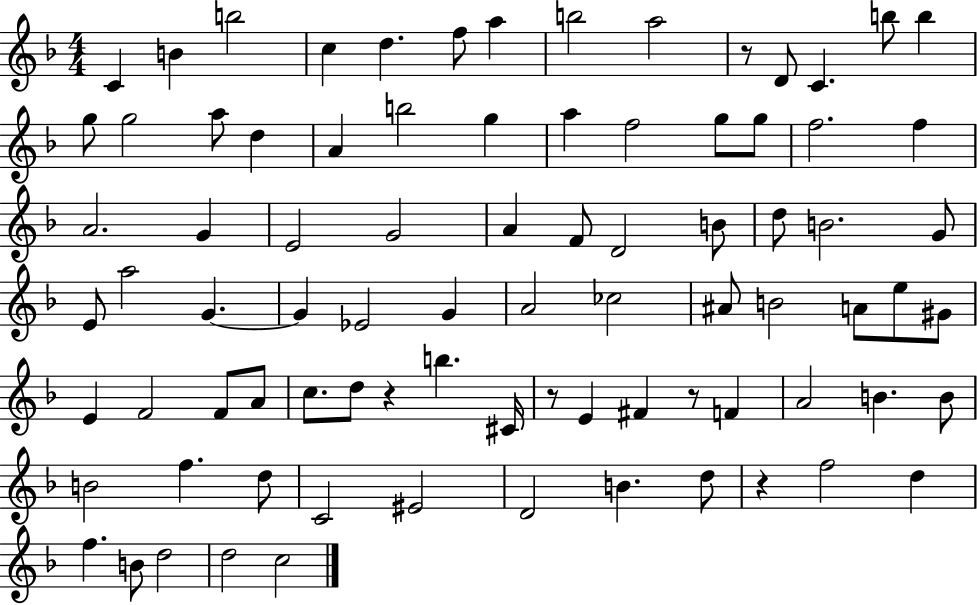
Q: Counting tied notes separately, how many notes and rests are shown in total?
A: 84